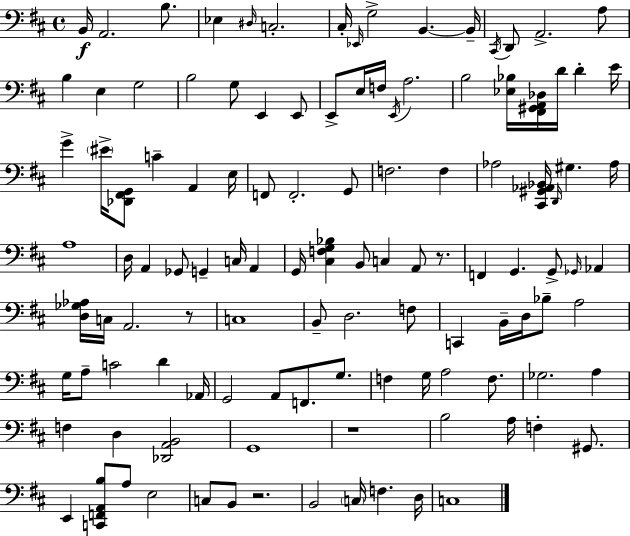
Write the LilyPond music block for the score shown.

{
  \clef bass
  \time 4/4
  \defaultTimeSignature
  \key d \major
  b,16\f a,2. b8. | ees4 \grace { dis16 } c2.-. | cis16-. \grace { ees,16 } g2-> b,4.~ b,16-- | \acciaccatura { cis,16 } d,8 a,2.-> a8 | \break b4 e4 g2 | b2 g8 e,4 e,8 | e,8-> e16 f16 \acciaccatura { e,16 } a2. | b2 <ees bes>16 <fis, gis, a, des>16 d'16 d'4-. e'16 | \break g'4-> \parenthesize eis'16-> <des, fis, g,>8 c'4-- a,4 e16 | f,8 f,2.-. g,8 | f2. f4 | aes2 <cis, gis, aes, bes,>16 \grace { d,16 } gis4. aes16 | \break a1 | d16 a,4 ges,8 g,4-- c16 a,4 | g,16 <cis f g bes>4 b,8 c4 a,8 r8. | f,4 g,4. g,8-> \grace { ges,16 } aes,4 | \break <d ges aes>16 c16 a,2. r8 | c1 | b,8-- d2. f8 | c,4 b,16-- d16 bes8-- a2 | \break g16 a8-- c'2 d'4 aes,16 | g,2 a,8 f,8. g8. | f4 g16 a2 f8. | ges2. a4 | \break f4 d4 <des, a, b,>2 | g,1 | r1 | b2 a16 f4-. gis,8. | \break e,4 <c, f, a, b>8 a8 e2 | c8 b,8 r2. | b,2 \parenthesize c16 f4. d16 | c1 | \break \bar "|."
}